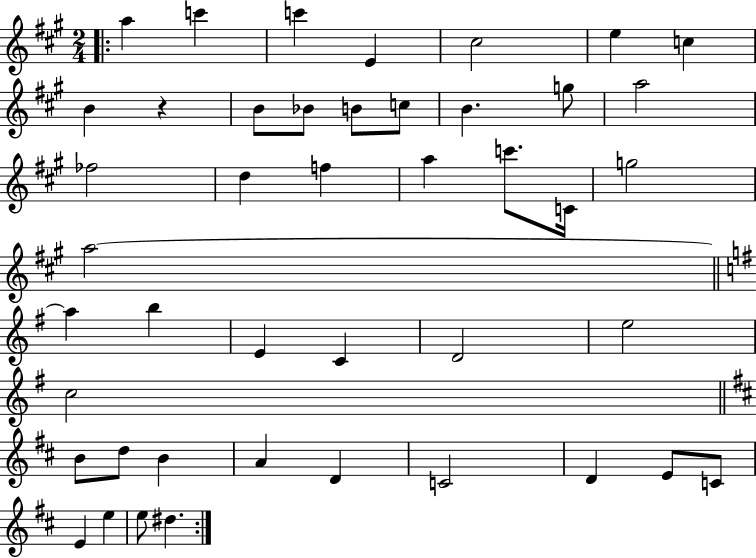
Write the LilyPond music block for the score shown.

{
  \clef treble
  \numericTimeSignature
  \time 2/4
  \key a \major
  \repeat volta 2 { \bar ".|:" a''4 c'''4 | c'''4 e'4 | cis''2 | e''4 c''4 | \break b'4 r4 | b'8 bes'8 b'8 c''8 | b'4. g''8 | a''2 | \break fes''2 | d''4 f''4 | a''4 c'''8. c'16 | g''2 | \break a''2~ | \bar "||" \break \key e \minor a''4 b''4 | e'4 c'4 | d'2 | e''2 | \break c''2 | \bar "||" \break \key d \major b'8 d''8 b'4 | a'4 d'4 | c'2 | d'4 e'8 c'8 | \break e'4 e''4 | e''8 dis''4. | }
}